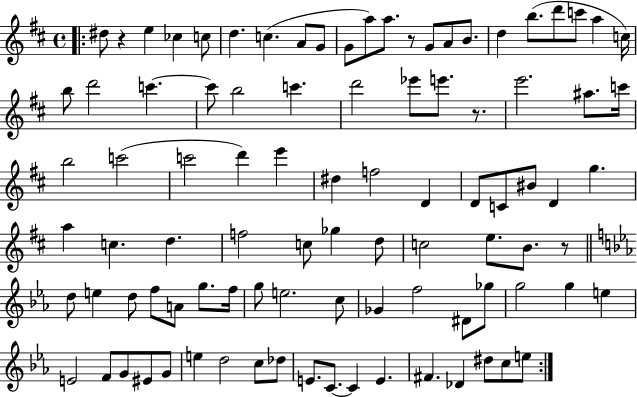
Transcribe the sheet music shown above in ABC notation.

X:1
T:
M:C
L:1/8
K:D
|: ^d z2 e2 _c2 =c | d3 (=c3 A G | G a) a3/2 z G A B3/2 | d2 (b3/2 d' =c' a2 =c/2) |
b d'4 =c'3- | =c' b4 =c'3 | d'4 _e' =e'3/2 z3/2 | e'6 ^a3/2 =c'/2 |
b4 (=c'4 | =c'4 d'2) e'2 | ^d2 =f4 =D2 | D =C ^B D2 g3 |
a2 =c3 d3 | =f4 =c _g2 d | =c4 e3/2 B3/2 z ||
K:Eb
d =e2 d f =A g3/2 f/2 | g =e6 c | _G2 f4 ^D _g | g4 g2 =e2 |
=E4 F G ^E G | =e2 d4 c _d | =E3/2 C3/2- C2 =E3 | ^F3 _D2 ^d c =e :|